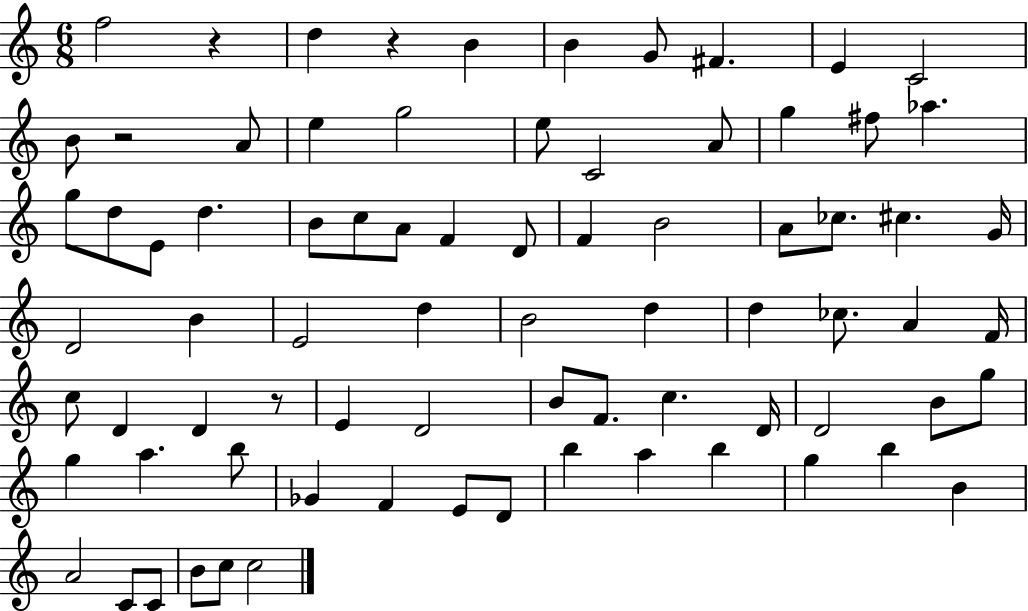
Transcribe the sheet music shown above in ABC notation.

X:1
T:
M:6/8
L:1/8
K:C
f4 z2 | d2 z2 B2 | B2 G ^F3 | E2 C4 |
B z4 A | e2 g4 | e C4 A | g2 ^f _a3 |
g d E d3 | B c A F2 D | F2 B4 | A _c3/2 ^c3 G/2 |
D4 B2 | E4 d2 | B4 d2 | d2 _c3/2 A2 F/2 |
c D2 D2 z | E2 D4 | B F3/2 c3 D/2 | D4 B g |
g2 a3 b | _G2 F2 E D | b2 a2 b2 | g2 b2 B2 |
A4 C C | B c c4 |]